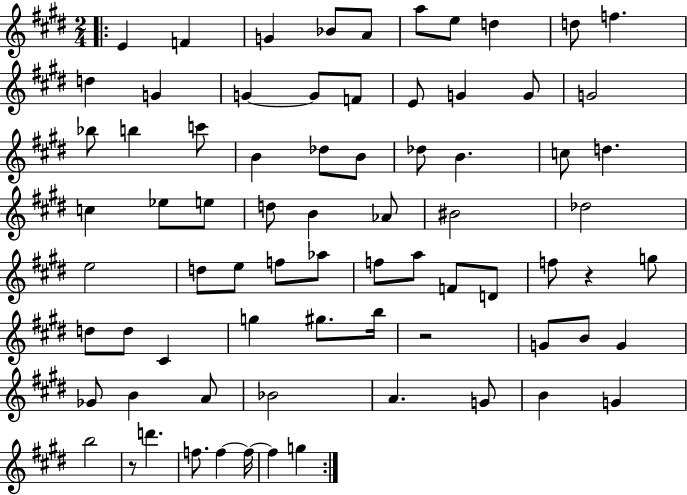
E4/q F4/q G4/q Bb4/e A4/e A5/e E5/e D5/q D5/e F5/q. D5/q G4/q G4/q G4/e F4/e E4/e G4/q G4/e G4/h Bb5/e B5/q C6/e B4/q Db5/e B4/e Db5/e B4/q. C5/e D5/q. C5/q Eb5/e E5/e D5/e B4/q Ab4/e B#4/h Db5/h E5/h D5/e E5/e F5/e Ab5/e F5/e A5/e F4/e D4/e F5/e R/q G5/e D5/e D5/e C#4/q G5/q G#5/e. B5/s R/h G4/e B4/e G4/q Gb4/e B4/q A4/e Bb4/h A4/q. G4/e B4/q G4/q B5/h R/e D6/q. F5/e. F5/q F5/s F5/q G5/q